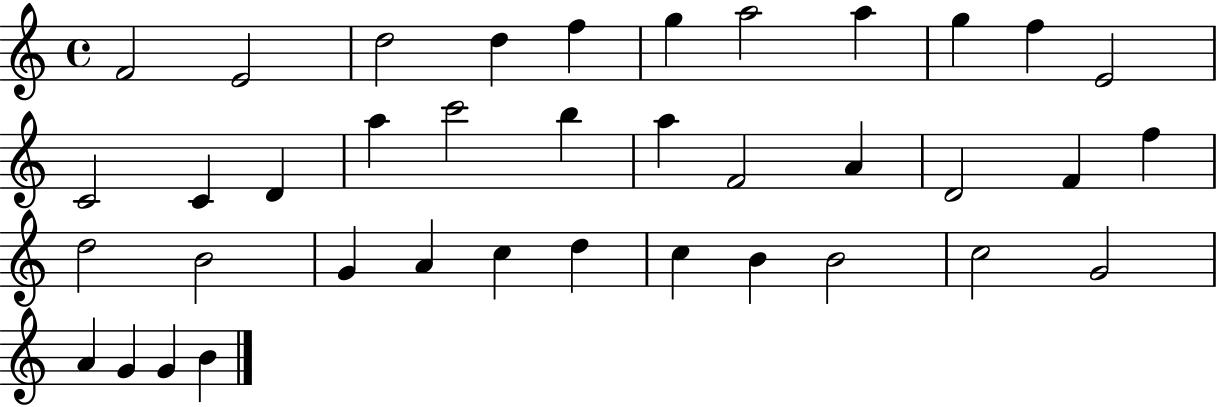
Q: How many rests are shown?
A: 0